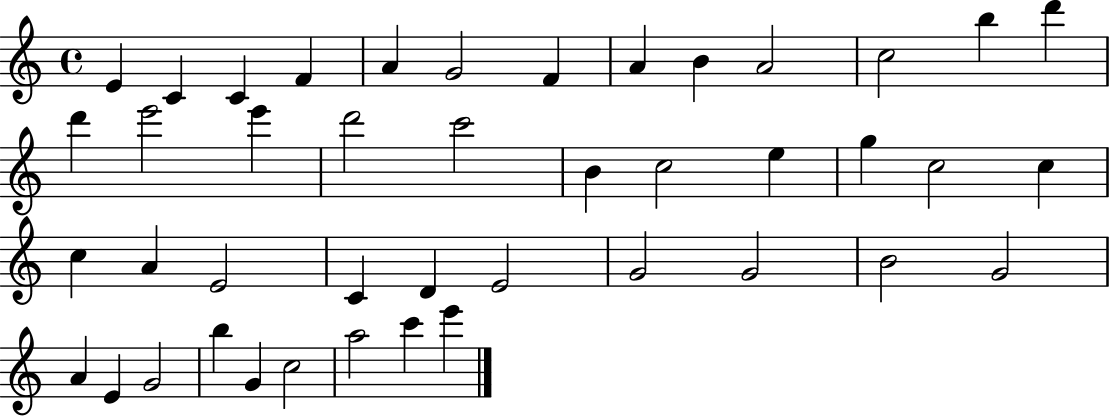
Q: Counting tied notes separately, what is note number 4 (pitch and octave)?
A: F4